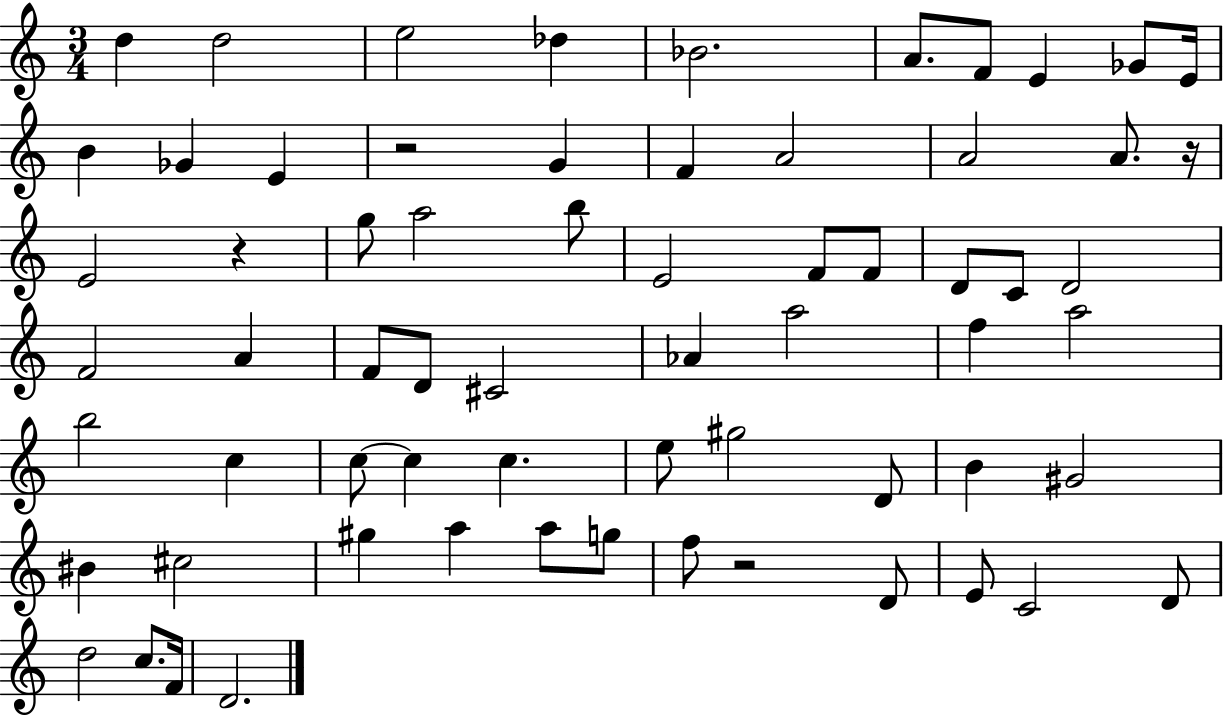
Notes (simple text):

D5/q D5/h E5/h Db5/q Bb4/h. A4/e. F4/e E4/q Gb4/e E4/s B4/q Gb4/q E4/q R/h G4/q F4/q A4/h A4/h A4/e. R/s E4/h R/q G5/e A5/h B5/e E4/h F4/e F4/e D4/e C4/e D4/h F4/h A4/q F4/e D4/e C#4/h Ab4/q A5/h F5/q A5/h B5/h C5/q C5/e C5/q C5/q. E5/e G#5/h D4/e B4/q G#4/h B#4/q C#5/h G#5/q A5/q A5/e G5/e F5/e R/h D4/e E4/e C4/h D4/e D5/h C5/e. F4/s D4/h.